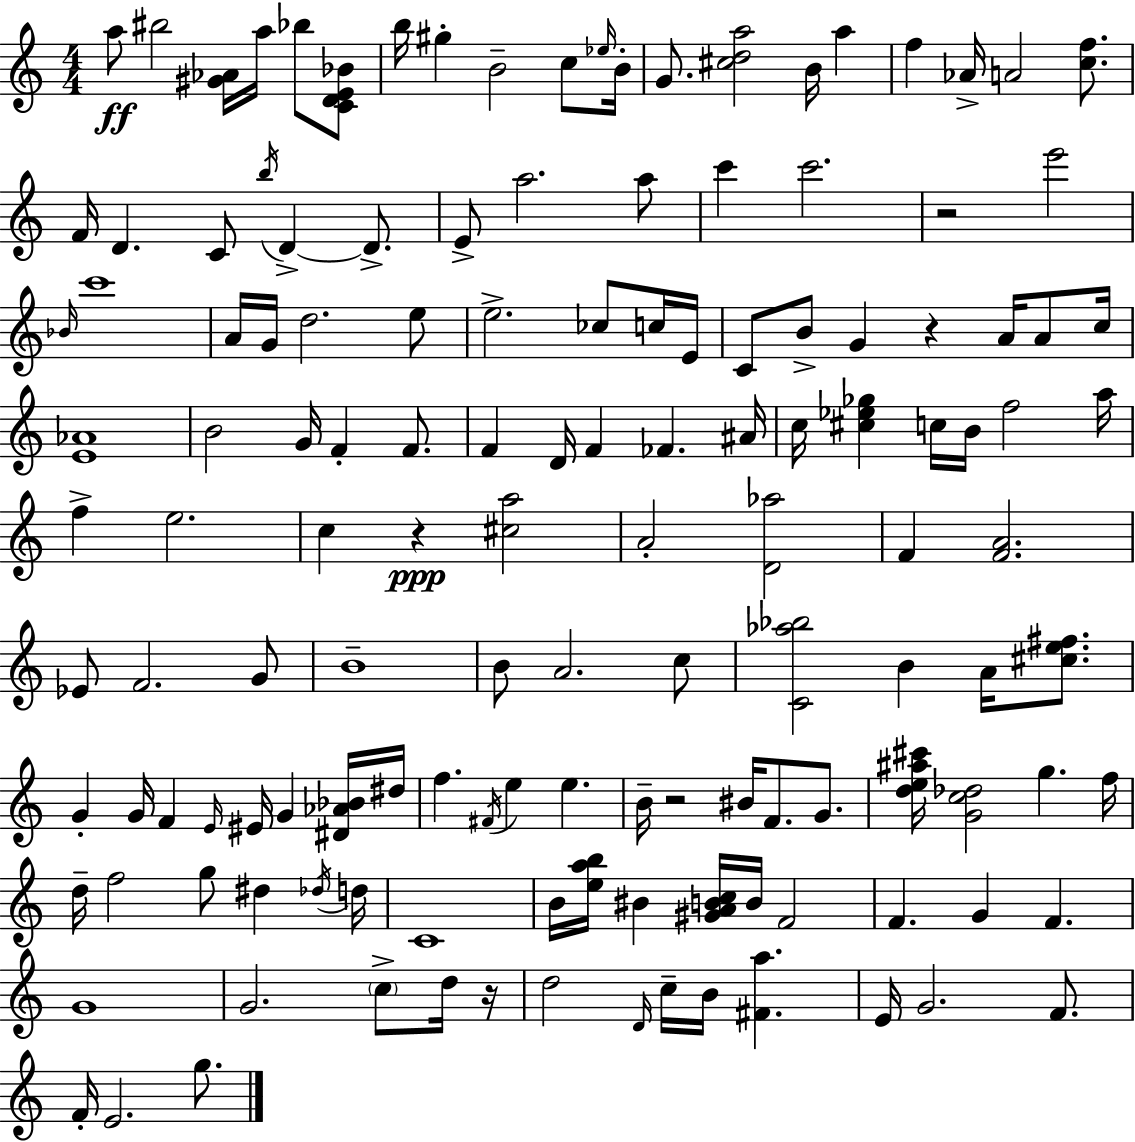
X:1
T:
M:4/4
L:1/8
K:C
!ff!a ^b4 [^G_A]/2 =a/2 _b [CDE_B] | b/2 .^g2 !tenuto!B4 c {_e/2} .B/2 | G3/2 [^cda]4 B/2 a2 | f2 !accent!_A/2 =A4 [cf]3/2 |
F/2 D3 C {/b/2} !accent!D2- !accent!D3/2 | !accent!E a6 a | c'2 c'6 | z4 e'4 |
{_B/2} c'8 | A/2 G/2 d6 e | !accent!e6 _c =c/2 E/2 | C !accent!B G2 z2 A/2 A c/2 |
[E_A]8 | B4 G/2 .F2 F3/2 | F2 D/2 F2 _F3 ^A/2 | c/2 [^c_e_g]2 =c/2 B/2 f4 a/2 |
!accent!f2 e6 | c2 !ppp!z2 [^ca]4 | .A4 [D_a]4 | F2 [FA]6 |
_E F6 G | !tenuto!B8 | B A6 c | [C_a_b]4 =B2 =A/2 [^ce^f]3/2 |
.G2 G/2 F2 {E/2} ^E/2 G2 [^D_A_B]/2 ^d/2 | f3 {/^F/2} e2 e3 | !tenuto!B/2 z4 ^B/2 F3/2 G3/2 | [de^a^c']/2 [G=c_d]4 g3 f/2 |
!tenuto!d/2 f4 g ^d2 {/_d/2} =d/2 | C8 | B/2 [eab]/2 ^B2 [^GA=Bc]/2 =B/2 F4 | F3 G2 F3 |
G8 | G6 !accent!c d/2 z/2 | d4 {D/2} !tenuto!c/2 B/2 [^Fa]3 | E/2 G6 F3/2 |
.F/2 E6 g3/2 |]